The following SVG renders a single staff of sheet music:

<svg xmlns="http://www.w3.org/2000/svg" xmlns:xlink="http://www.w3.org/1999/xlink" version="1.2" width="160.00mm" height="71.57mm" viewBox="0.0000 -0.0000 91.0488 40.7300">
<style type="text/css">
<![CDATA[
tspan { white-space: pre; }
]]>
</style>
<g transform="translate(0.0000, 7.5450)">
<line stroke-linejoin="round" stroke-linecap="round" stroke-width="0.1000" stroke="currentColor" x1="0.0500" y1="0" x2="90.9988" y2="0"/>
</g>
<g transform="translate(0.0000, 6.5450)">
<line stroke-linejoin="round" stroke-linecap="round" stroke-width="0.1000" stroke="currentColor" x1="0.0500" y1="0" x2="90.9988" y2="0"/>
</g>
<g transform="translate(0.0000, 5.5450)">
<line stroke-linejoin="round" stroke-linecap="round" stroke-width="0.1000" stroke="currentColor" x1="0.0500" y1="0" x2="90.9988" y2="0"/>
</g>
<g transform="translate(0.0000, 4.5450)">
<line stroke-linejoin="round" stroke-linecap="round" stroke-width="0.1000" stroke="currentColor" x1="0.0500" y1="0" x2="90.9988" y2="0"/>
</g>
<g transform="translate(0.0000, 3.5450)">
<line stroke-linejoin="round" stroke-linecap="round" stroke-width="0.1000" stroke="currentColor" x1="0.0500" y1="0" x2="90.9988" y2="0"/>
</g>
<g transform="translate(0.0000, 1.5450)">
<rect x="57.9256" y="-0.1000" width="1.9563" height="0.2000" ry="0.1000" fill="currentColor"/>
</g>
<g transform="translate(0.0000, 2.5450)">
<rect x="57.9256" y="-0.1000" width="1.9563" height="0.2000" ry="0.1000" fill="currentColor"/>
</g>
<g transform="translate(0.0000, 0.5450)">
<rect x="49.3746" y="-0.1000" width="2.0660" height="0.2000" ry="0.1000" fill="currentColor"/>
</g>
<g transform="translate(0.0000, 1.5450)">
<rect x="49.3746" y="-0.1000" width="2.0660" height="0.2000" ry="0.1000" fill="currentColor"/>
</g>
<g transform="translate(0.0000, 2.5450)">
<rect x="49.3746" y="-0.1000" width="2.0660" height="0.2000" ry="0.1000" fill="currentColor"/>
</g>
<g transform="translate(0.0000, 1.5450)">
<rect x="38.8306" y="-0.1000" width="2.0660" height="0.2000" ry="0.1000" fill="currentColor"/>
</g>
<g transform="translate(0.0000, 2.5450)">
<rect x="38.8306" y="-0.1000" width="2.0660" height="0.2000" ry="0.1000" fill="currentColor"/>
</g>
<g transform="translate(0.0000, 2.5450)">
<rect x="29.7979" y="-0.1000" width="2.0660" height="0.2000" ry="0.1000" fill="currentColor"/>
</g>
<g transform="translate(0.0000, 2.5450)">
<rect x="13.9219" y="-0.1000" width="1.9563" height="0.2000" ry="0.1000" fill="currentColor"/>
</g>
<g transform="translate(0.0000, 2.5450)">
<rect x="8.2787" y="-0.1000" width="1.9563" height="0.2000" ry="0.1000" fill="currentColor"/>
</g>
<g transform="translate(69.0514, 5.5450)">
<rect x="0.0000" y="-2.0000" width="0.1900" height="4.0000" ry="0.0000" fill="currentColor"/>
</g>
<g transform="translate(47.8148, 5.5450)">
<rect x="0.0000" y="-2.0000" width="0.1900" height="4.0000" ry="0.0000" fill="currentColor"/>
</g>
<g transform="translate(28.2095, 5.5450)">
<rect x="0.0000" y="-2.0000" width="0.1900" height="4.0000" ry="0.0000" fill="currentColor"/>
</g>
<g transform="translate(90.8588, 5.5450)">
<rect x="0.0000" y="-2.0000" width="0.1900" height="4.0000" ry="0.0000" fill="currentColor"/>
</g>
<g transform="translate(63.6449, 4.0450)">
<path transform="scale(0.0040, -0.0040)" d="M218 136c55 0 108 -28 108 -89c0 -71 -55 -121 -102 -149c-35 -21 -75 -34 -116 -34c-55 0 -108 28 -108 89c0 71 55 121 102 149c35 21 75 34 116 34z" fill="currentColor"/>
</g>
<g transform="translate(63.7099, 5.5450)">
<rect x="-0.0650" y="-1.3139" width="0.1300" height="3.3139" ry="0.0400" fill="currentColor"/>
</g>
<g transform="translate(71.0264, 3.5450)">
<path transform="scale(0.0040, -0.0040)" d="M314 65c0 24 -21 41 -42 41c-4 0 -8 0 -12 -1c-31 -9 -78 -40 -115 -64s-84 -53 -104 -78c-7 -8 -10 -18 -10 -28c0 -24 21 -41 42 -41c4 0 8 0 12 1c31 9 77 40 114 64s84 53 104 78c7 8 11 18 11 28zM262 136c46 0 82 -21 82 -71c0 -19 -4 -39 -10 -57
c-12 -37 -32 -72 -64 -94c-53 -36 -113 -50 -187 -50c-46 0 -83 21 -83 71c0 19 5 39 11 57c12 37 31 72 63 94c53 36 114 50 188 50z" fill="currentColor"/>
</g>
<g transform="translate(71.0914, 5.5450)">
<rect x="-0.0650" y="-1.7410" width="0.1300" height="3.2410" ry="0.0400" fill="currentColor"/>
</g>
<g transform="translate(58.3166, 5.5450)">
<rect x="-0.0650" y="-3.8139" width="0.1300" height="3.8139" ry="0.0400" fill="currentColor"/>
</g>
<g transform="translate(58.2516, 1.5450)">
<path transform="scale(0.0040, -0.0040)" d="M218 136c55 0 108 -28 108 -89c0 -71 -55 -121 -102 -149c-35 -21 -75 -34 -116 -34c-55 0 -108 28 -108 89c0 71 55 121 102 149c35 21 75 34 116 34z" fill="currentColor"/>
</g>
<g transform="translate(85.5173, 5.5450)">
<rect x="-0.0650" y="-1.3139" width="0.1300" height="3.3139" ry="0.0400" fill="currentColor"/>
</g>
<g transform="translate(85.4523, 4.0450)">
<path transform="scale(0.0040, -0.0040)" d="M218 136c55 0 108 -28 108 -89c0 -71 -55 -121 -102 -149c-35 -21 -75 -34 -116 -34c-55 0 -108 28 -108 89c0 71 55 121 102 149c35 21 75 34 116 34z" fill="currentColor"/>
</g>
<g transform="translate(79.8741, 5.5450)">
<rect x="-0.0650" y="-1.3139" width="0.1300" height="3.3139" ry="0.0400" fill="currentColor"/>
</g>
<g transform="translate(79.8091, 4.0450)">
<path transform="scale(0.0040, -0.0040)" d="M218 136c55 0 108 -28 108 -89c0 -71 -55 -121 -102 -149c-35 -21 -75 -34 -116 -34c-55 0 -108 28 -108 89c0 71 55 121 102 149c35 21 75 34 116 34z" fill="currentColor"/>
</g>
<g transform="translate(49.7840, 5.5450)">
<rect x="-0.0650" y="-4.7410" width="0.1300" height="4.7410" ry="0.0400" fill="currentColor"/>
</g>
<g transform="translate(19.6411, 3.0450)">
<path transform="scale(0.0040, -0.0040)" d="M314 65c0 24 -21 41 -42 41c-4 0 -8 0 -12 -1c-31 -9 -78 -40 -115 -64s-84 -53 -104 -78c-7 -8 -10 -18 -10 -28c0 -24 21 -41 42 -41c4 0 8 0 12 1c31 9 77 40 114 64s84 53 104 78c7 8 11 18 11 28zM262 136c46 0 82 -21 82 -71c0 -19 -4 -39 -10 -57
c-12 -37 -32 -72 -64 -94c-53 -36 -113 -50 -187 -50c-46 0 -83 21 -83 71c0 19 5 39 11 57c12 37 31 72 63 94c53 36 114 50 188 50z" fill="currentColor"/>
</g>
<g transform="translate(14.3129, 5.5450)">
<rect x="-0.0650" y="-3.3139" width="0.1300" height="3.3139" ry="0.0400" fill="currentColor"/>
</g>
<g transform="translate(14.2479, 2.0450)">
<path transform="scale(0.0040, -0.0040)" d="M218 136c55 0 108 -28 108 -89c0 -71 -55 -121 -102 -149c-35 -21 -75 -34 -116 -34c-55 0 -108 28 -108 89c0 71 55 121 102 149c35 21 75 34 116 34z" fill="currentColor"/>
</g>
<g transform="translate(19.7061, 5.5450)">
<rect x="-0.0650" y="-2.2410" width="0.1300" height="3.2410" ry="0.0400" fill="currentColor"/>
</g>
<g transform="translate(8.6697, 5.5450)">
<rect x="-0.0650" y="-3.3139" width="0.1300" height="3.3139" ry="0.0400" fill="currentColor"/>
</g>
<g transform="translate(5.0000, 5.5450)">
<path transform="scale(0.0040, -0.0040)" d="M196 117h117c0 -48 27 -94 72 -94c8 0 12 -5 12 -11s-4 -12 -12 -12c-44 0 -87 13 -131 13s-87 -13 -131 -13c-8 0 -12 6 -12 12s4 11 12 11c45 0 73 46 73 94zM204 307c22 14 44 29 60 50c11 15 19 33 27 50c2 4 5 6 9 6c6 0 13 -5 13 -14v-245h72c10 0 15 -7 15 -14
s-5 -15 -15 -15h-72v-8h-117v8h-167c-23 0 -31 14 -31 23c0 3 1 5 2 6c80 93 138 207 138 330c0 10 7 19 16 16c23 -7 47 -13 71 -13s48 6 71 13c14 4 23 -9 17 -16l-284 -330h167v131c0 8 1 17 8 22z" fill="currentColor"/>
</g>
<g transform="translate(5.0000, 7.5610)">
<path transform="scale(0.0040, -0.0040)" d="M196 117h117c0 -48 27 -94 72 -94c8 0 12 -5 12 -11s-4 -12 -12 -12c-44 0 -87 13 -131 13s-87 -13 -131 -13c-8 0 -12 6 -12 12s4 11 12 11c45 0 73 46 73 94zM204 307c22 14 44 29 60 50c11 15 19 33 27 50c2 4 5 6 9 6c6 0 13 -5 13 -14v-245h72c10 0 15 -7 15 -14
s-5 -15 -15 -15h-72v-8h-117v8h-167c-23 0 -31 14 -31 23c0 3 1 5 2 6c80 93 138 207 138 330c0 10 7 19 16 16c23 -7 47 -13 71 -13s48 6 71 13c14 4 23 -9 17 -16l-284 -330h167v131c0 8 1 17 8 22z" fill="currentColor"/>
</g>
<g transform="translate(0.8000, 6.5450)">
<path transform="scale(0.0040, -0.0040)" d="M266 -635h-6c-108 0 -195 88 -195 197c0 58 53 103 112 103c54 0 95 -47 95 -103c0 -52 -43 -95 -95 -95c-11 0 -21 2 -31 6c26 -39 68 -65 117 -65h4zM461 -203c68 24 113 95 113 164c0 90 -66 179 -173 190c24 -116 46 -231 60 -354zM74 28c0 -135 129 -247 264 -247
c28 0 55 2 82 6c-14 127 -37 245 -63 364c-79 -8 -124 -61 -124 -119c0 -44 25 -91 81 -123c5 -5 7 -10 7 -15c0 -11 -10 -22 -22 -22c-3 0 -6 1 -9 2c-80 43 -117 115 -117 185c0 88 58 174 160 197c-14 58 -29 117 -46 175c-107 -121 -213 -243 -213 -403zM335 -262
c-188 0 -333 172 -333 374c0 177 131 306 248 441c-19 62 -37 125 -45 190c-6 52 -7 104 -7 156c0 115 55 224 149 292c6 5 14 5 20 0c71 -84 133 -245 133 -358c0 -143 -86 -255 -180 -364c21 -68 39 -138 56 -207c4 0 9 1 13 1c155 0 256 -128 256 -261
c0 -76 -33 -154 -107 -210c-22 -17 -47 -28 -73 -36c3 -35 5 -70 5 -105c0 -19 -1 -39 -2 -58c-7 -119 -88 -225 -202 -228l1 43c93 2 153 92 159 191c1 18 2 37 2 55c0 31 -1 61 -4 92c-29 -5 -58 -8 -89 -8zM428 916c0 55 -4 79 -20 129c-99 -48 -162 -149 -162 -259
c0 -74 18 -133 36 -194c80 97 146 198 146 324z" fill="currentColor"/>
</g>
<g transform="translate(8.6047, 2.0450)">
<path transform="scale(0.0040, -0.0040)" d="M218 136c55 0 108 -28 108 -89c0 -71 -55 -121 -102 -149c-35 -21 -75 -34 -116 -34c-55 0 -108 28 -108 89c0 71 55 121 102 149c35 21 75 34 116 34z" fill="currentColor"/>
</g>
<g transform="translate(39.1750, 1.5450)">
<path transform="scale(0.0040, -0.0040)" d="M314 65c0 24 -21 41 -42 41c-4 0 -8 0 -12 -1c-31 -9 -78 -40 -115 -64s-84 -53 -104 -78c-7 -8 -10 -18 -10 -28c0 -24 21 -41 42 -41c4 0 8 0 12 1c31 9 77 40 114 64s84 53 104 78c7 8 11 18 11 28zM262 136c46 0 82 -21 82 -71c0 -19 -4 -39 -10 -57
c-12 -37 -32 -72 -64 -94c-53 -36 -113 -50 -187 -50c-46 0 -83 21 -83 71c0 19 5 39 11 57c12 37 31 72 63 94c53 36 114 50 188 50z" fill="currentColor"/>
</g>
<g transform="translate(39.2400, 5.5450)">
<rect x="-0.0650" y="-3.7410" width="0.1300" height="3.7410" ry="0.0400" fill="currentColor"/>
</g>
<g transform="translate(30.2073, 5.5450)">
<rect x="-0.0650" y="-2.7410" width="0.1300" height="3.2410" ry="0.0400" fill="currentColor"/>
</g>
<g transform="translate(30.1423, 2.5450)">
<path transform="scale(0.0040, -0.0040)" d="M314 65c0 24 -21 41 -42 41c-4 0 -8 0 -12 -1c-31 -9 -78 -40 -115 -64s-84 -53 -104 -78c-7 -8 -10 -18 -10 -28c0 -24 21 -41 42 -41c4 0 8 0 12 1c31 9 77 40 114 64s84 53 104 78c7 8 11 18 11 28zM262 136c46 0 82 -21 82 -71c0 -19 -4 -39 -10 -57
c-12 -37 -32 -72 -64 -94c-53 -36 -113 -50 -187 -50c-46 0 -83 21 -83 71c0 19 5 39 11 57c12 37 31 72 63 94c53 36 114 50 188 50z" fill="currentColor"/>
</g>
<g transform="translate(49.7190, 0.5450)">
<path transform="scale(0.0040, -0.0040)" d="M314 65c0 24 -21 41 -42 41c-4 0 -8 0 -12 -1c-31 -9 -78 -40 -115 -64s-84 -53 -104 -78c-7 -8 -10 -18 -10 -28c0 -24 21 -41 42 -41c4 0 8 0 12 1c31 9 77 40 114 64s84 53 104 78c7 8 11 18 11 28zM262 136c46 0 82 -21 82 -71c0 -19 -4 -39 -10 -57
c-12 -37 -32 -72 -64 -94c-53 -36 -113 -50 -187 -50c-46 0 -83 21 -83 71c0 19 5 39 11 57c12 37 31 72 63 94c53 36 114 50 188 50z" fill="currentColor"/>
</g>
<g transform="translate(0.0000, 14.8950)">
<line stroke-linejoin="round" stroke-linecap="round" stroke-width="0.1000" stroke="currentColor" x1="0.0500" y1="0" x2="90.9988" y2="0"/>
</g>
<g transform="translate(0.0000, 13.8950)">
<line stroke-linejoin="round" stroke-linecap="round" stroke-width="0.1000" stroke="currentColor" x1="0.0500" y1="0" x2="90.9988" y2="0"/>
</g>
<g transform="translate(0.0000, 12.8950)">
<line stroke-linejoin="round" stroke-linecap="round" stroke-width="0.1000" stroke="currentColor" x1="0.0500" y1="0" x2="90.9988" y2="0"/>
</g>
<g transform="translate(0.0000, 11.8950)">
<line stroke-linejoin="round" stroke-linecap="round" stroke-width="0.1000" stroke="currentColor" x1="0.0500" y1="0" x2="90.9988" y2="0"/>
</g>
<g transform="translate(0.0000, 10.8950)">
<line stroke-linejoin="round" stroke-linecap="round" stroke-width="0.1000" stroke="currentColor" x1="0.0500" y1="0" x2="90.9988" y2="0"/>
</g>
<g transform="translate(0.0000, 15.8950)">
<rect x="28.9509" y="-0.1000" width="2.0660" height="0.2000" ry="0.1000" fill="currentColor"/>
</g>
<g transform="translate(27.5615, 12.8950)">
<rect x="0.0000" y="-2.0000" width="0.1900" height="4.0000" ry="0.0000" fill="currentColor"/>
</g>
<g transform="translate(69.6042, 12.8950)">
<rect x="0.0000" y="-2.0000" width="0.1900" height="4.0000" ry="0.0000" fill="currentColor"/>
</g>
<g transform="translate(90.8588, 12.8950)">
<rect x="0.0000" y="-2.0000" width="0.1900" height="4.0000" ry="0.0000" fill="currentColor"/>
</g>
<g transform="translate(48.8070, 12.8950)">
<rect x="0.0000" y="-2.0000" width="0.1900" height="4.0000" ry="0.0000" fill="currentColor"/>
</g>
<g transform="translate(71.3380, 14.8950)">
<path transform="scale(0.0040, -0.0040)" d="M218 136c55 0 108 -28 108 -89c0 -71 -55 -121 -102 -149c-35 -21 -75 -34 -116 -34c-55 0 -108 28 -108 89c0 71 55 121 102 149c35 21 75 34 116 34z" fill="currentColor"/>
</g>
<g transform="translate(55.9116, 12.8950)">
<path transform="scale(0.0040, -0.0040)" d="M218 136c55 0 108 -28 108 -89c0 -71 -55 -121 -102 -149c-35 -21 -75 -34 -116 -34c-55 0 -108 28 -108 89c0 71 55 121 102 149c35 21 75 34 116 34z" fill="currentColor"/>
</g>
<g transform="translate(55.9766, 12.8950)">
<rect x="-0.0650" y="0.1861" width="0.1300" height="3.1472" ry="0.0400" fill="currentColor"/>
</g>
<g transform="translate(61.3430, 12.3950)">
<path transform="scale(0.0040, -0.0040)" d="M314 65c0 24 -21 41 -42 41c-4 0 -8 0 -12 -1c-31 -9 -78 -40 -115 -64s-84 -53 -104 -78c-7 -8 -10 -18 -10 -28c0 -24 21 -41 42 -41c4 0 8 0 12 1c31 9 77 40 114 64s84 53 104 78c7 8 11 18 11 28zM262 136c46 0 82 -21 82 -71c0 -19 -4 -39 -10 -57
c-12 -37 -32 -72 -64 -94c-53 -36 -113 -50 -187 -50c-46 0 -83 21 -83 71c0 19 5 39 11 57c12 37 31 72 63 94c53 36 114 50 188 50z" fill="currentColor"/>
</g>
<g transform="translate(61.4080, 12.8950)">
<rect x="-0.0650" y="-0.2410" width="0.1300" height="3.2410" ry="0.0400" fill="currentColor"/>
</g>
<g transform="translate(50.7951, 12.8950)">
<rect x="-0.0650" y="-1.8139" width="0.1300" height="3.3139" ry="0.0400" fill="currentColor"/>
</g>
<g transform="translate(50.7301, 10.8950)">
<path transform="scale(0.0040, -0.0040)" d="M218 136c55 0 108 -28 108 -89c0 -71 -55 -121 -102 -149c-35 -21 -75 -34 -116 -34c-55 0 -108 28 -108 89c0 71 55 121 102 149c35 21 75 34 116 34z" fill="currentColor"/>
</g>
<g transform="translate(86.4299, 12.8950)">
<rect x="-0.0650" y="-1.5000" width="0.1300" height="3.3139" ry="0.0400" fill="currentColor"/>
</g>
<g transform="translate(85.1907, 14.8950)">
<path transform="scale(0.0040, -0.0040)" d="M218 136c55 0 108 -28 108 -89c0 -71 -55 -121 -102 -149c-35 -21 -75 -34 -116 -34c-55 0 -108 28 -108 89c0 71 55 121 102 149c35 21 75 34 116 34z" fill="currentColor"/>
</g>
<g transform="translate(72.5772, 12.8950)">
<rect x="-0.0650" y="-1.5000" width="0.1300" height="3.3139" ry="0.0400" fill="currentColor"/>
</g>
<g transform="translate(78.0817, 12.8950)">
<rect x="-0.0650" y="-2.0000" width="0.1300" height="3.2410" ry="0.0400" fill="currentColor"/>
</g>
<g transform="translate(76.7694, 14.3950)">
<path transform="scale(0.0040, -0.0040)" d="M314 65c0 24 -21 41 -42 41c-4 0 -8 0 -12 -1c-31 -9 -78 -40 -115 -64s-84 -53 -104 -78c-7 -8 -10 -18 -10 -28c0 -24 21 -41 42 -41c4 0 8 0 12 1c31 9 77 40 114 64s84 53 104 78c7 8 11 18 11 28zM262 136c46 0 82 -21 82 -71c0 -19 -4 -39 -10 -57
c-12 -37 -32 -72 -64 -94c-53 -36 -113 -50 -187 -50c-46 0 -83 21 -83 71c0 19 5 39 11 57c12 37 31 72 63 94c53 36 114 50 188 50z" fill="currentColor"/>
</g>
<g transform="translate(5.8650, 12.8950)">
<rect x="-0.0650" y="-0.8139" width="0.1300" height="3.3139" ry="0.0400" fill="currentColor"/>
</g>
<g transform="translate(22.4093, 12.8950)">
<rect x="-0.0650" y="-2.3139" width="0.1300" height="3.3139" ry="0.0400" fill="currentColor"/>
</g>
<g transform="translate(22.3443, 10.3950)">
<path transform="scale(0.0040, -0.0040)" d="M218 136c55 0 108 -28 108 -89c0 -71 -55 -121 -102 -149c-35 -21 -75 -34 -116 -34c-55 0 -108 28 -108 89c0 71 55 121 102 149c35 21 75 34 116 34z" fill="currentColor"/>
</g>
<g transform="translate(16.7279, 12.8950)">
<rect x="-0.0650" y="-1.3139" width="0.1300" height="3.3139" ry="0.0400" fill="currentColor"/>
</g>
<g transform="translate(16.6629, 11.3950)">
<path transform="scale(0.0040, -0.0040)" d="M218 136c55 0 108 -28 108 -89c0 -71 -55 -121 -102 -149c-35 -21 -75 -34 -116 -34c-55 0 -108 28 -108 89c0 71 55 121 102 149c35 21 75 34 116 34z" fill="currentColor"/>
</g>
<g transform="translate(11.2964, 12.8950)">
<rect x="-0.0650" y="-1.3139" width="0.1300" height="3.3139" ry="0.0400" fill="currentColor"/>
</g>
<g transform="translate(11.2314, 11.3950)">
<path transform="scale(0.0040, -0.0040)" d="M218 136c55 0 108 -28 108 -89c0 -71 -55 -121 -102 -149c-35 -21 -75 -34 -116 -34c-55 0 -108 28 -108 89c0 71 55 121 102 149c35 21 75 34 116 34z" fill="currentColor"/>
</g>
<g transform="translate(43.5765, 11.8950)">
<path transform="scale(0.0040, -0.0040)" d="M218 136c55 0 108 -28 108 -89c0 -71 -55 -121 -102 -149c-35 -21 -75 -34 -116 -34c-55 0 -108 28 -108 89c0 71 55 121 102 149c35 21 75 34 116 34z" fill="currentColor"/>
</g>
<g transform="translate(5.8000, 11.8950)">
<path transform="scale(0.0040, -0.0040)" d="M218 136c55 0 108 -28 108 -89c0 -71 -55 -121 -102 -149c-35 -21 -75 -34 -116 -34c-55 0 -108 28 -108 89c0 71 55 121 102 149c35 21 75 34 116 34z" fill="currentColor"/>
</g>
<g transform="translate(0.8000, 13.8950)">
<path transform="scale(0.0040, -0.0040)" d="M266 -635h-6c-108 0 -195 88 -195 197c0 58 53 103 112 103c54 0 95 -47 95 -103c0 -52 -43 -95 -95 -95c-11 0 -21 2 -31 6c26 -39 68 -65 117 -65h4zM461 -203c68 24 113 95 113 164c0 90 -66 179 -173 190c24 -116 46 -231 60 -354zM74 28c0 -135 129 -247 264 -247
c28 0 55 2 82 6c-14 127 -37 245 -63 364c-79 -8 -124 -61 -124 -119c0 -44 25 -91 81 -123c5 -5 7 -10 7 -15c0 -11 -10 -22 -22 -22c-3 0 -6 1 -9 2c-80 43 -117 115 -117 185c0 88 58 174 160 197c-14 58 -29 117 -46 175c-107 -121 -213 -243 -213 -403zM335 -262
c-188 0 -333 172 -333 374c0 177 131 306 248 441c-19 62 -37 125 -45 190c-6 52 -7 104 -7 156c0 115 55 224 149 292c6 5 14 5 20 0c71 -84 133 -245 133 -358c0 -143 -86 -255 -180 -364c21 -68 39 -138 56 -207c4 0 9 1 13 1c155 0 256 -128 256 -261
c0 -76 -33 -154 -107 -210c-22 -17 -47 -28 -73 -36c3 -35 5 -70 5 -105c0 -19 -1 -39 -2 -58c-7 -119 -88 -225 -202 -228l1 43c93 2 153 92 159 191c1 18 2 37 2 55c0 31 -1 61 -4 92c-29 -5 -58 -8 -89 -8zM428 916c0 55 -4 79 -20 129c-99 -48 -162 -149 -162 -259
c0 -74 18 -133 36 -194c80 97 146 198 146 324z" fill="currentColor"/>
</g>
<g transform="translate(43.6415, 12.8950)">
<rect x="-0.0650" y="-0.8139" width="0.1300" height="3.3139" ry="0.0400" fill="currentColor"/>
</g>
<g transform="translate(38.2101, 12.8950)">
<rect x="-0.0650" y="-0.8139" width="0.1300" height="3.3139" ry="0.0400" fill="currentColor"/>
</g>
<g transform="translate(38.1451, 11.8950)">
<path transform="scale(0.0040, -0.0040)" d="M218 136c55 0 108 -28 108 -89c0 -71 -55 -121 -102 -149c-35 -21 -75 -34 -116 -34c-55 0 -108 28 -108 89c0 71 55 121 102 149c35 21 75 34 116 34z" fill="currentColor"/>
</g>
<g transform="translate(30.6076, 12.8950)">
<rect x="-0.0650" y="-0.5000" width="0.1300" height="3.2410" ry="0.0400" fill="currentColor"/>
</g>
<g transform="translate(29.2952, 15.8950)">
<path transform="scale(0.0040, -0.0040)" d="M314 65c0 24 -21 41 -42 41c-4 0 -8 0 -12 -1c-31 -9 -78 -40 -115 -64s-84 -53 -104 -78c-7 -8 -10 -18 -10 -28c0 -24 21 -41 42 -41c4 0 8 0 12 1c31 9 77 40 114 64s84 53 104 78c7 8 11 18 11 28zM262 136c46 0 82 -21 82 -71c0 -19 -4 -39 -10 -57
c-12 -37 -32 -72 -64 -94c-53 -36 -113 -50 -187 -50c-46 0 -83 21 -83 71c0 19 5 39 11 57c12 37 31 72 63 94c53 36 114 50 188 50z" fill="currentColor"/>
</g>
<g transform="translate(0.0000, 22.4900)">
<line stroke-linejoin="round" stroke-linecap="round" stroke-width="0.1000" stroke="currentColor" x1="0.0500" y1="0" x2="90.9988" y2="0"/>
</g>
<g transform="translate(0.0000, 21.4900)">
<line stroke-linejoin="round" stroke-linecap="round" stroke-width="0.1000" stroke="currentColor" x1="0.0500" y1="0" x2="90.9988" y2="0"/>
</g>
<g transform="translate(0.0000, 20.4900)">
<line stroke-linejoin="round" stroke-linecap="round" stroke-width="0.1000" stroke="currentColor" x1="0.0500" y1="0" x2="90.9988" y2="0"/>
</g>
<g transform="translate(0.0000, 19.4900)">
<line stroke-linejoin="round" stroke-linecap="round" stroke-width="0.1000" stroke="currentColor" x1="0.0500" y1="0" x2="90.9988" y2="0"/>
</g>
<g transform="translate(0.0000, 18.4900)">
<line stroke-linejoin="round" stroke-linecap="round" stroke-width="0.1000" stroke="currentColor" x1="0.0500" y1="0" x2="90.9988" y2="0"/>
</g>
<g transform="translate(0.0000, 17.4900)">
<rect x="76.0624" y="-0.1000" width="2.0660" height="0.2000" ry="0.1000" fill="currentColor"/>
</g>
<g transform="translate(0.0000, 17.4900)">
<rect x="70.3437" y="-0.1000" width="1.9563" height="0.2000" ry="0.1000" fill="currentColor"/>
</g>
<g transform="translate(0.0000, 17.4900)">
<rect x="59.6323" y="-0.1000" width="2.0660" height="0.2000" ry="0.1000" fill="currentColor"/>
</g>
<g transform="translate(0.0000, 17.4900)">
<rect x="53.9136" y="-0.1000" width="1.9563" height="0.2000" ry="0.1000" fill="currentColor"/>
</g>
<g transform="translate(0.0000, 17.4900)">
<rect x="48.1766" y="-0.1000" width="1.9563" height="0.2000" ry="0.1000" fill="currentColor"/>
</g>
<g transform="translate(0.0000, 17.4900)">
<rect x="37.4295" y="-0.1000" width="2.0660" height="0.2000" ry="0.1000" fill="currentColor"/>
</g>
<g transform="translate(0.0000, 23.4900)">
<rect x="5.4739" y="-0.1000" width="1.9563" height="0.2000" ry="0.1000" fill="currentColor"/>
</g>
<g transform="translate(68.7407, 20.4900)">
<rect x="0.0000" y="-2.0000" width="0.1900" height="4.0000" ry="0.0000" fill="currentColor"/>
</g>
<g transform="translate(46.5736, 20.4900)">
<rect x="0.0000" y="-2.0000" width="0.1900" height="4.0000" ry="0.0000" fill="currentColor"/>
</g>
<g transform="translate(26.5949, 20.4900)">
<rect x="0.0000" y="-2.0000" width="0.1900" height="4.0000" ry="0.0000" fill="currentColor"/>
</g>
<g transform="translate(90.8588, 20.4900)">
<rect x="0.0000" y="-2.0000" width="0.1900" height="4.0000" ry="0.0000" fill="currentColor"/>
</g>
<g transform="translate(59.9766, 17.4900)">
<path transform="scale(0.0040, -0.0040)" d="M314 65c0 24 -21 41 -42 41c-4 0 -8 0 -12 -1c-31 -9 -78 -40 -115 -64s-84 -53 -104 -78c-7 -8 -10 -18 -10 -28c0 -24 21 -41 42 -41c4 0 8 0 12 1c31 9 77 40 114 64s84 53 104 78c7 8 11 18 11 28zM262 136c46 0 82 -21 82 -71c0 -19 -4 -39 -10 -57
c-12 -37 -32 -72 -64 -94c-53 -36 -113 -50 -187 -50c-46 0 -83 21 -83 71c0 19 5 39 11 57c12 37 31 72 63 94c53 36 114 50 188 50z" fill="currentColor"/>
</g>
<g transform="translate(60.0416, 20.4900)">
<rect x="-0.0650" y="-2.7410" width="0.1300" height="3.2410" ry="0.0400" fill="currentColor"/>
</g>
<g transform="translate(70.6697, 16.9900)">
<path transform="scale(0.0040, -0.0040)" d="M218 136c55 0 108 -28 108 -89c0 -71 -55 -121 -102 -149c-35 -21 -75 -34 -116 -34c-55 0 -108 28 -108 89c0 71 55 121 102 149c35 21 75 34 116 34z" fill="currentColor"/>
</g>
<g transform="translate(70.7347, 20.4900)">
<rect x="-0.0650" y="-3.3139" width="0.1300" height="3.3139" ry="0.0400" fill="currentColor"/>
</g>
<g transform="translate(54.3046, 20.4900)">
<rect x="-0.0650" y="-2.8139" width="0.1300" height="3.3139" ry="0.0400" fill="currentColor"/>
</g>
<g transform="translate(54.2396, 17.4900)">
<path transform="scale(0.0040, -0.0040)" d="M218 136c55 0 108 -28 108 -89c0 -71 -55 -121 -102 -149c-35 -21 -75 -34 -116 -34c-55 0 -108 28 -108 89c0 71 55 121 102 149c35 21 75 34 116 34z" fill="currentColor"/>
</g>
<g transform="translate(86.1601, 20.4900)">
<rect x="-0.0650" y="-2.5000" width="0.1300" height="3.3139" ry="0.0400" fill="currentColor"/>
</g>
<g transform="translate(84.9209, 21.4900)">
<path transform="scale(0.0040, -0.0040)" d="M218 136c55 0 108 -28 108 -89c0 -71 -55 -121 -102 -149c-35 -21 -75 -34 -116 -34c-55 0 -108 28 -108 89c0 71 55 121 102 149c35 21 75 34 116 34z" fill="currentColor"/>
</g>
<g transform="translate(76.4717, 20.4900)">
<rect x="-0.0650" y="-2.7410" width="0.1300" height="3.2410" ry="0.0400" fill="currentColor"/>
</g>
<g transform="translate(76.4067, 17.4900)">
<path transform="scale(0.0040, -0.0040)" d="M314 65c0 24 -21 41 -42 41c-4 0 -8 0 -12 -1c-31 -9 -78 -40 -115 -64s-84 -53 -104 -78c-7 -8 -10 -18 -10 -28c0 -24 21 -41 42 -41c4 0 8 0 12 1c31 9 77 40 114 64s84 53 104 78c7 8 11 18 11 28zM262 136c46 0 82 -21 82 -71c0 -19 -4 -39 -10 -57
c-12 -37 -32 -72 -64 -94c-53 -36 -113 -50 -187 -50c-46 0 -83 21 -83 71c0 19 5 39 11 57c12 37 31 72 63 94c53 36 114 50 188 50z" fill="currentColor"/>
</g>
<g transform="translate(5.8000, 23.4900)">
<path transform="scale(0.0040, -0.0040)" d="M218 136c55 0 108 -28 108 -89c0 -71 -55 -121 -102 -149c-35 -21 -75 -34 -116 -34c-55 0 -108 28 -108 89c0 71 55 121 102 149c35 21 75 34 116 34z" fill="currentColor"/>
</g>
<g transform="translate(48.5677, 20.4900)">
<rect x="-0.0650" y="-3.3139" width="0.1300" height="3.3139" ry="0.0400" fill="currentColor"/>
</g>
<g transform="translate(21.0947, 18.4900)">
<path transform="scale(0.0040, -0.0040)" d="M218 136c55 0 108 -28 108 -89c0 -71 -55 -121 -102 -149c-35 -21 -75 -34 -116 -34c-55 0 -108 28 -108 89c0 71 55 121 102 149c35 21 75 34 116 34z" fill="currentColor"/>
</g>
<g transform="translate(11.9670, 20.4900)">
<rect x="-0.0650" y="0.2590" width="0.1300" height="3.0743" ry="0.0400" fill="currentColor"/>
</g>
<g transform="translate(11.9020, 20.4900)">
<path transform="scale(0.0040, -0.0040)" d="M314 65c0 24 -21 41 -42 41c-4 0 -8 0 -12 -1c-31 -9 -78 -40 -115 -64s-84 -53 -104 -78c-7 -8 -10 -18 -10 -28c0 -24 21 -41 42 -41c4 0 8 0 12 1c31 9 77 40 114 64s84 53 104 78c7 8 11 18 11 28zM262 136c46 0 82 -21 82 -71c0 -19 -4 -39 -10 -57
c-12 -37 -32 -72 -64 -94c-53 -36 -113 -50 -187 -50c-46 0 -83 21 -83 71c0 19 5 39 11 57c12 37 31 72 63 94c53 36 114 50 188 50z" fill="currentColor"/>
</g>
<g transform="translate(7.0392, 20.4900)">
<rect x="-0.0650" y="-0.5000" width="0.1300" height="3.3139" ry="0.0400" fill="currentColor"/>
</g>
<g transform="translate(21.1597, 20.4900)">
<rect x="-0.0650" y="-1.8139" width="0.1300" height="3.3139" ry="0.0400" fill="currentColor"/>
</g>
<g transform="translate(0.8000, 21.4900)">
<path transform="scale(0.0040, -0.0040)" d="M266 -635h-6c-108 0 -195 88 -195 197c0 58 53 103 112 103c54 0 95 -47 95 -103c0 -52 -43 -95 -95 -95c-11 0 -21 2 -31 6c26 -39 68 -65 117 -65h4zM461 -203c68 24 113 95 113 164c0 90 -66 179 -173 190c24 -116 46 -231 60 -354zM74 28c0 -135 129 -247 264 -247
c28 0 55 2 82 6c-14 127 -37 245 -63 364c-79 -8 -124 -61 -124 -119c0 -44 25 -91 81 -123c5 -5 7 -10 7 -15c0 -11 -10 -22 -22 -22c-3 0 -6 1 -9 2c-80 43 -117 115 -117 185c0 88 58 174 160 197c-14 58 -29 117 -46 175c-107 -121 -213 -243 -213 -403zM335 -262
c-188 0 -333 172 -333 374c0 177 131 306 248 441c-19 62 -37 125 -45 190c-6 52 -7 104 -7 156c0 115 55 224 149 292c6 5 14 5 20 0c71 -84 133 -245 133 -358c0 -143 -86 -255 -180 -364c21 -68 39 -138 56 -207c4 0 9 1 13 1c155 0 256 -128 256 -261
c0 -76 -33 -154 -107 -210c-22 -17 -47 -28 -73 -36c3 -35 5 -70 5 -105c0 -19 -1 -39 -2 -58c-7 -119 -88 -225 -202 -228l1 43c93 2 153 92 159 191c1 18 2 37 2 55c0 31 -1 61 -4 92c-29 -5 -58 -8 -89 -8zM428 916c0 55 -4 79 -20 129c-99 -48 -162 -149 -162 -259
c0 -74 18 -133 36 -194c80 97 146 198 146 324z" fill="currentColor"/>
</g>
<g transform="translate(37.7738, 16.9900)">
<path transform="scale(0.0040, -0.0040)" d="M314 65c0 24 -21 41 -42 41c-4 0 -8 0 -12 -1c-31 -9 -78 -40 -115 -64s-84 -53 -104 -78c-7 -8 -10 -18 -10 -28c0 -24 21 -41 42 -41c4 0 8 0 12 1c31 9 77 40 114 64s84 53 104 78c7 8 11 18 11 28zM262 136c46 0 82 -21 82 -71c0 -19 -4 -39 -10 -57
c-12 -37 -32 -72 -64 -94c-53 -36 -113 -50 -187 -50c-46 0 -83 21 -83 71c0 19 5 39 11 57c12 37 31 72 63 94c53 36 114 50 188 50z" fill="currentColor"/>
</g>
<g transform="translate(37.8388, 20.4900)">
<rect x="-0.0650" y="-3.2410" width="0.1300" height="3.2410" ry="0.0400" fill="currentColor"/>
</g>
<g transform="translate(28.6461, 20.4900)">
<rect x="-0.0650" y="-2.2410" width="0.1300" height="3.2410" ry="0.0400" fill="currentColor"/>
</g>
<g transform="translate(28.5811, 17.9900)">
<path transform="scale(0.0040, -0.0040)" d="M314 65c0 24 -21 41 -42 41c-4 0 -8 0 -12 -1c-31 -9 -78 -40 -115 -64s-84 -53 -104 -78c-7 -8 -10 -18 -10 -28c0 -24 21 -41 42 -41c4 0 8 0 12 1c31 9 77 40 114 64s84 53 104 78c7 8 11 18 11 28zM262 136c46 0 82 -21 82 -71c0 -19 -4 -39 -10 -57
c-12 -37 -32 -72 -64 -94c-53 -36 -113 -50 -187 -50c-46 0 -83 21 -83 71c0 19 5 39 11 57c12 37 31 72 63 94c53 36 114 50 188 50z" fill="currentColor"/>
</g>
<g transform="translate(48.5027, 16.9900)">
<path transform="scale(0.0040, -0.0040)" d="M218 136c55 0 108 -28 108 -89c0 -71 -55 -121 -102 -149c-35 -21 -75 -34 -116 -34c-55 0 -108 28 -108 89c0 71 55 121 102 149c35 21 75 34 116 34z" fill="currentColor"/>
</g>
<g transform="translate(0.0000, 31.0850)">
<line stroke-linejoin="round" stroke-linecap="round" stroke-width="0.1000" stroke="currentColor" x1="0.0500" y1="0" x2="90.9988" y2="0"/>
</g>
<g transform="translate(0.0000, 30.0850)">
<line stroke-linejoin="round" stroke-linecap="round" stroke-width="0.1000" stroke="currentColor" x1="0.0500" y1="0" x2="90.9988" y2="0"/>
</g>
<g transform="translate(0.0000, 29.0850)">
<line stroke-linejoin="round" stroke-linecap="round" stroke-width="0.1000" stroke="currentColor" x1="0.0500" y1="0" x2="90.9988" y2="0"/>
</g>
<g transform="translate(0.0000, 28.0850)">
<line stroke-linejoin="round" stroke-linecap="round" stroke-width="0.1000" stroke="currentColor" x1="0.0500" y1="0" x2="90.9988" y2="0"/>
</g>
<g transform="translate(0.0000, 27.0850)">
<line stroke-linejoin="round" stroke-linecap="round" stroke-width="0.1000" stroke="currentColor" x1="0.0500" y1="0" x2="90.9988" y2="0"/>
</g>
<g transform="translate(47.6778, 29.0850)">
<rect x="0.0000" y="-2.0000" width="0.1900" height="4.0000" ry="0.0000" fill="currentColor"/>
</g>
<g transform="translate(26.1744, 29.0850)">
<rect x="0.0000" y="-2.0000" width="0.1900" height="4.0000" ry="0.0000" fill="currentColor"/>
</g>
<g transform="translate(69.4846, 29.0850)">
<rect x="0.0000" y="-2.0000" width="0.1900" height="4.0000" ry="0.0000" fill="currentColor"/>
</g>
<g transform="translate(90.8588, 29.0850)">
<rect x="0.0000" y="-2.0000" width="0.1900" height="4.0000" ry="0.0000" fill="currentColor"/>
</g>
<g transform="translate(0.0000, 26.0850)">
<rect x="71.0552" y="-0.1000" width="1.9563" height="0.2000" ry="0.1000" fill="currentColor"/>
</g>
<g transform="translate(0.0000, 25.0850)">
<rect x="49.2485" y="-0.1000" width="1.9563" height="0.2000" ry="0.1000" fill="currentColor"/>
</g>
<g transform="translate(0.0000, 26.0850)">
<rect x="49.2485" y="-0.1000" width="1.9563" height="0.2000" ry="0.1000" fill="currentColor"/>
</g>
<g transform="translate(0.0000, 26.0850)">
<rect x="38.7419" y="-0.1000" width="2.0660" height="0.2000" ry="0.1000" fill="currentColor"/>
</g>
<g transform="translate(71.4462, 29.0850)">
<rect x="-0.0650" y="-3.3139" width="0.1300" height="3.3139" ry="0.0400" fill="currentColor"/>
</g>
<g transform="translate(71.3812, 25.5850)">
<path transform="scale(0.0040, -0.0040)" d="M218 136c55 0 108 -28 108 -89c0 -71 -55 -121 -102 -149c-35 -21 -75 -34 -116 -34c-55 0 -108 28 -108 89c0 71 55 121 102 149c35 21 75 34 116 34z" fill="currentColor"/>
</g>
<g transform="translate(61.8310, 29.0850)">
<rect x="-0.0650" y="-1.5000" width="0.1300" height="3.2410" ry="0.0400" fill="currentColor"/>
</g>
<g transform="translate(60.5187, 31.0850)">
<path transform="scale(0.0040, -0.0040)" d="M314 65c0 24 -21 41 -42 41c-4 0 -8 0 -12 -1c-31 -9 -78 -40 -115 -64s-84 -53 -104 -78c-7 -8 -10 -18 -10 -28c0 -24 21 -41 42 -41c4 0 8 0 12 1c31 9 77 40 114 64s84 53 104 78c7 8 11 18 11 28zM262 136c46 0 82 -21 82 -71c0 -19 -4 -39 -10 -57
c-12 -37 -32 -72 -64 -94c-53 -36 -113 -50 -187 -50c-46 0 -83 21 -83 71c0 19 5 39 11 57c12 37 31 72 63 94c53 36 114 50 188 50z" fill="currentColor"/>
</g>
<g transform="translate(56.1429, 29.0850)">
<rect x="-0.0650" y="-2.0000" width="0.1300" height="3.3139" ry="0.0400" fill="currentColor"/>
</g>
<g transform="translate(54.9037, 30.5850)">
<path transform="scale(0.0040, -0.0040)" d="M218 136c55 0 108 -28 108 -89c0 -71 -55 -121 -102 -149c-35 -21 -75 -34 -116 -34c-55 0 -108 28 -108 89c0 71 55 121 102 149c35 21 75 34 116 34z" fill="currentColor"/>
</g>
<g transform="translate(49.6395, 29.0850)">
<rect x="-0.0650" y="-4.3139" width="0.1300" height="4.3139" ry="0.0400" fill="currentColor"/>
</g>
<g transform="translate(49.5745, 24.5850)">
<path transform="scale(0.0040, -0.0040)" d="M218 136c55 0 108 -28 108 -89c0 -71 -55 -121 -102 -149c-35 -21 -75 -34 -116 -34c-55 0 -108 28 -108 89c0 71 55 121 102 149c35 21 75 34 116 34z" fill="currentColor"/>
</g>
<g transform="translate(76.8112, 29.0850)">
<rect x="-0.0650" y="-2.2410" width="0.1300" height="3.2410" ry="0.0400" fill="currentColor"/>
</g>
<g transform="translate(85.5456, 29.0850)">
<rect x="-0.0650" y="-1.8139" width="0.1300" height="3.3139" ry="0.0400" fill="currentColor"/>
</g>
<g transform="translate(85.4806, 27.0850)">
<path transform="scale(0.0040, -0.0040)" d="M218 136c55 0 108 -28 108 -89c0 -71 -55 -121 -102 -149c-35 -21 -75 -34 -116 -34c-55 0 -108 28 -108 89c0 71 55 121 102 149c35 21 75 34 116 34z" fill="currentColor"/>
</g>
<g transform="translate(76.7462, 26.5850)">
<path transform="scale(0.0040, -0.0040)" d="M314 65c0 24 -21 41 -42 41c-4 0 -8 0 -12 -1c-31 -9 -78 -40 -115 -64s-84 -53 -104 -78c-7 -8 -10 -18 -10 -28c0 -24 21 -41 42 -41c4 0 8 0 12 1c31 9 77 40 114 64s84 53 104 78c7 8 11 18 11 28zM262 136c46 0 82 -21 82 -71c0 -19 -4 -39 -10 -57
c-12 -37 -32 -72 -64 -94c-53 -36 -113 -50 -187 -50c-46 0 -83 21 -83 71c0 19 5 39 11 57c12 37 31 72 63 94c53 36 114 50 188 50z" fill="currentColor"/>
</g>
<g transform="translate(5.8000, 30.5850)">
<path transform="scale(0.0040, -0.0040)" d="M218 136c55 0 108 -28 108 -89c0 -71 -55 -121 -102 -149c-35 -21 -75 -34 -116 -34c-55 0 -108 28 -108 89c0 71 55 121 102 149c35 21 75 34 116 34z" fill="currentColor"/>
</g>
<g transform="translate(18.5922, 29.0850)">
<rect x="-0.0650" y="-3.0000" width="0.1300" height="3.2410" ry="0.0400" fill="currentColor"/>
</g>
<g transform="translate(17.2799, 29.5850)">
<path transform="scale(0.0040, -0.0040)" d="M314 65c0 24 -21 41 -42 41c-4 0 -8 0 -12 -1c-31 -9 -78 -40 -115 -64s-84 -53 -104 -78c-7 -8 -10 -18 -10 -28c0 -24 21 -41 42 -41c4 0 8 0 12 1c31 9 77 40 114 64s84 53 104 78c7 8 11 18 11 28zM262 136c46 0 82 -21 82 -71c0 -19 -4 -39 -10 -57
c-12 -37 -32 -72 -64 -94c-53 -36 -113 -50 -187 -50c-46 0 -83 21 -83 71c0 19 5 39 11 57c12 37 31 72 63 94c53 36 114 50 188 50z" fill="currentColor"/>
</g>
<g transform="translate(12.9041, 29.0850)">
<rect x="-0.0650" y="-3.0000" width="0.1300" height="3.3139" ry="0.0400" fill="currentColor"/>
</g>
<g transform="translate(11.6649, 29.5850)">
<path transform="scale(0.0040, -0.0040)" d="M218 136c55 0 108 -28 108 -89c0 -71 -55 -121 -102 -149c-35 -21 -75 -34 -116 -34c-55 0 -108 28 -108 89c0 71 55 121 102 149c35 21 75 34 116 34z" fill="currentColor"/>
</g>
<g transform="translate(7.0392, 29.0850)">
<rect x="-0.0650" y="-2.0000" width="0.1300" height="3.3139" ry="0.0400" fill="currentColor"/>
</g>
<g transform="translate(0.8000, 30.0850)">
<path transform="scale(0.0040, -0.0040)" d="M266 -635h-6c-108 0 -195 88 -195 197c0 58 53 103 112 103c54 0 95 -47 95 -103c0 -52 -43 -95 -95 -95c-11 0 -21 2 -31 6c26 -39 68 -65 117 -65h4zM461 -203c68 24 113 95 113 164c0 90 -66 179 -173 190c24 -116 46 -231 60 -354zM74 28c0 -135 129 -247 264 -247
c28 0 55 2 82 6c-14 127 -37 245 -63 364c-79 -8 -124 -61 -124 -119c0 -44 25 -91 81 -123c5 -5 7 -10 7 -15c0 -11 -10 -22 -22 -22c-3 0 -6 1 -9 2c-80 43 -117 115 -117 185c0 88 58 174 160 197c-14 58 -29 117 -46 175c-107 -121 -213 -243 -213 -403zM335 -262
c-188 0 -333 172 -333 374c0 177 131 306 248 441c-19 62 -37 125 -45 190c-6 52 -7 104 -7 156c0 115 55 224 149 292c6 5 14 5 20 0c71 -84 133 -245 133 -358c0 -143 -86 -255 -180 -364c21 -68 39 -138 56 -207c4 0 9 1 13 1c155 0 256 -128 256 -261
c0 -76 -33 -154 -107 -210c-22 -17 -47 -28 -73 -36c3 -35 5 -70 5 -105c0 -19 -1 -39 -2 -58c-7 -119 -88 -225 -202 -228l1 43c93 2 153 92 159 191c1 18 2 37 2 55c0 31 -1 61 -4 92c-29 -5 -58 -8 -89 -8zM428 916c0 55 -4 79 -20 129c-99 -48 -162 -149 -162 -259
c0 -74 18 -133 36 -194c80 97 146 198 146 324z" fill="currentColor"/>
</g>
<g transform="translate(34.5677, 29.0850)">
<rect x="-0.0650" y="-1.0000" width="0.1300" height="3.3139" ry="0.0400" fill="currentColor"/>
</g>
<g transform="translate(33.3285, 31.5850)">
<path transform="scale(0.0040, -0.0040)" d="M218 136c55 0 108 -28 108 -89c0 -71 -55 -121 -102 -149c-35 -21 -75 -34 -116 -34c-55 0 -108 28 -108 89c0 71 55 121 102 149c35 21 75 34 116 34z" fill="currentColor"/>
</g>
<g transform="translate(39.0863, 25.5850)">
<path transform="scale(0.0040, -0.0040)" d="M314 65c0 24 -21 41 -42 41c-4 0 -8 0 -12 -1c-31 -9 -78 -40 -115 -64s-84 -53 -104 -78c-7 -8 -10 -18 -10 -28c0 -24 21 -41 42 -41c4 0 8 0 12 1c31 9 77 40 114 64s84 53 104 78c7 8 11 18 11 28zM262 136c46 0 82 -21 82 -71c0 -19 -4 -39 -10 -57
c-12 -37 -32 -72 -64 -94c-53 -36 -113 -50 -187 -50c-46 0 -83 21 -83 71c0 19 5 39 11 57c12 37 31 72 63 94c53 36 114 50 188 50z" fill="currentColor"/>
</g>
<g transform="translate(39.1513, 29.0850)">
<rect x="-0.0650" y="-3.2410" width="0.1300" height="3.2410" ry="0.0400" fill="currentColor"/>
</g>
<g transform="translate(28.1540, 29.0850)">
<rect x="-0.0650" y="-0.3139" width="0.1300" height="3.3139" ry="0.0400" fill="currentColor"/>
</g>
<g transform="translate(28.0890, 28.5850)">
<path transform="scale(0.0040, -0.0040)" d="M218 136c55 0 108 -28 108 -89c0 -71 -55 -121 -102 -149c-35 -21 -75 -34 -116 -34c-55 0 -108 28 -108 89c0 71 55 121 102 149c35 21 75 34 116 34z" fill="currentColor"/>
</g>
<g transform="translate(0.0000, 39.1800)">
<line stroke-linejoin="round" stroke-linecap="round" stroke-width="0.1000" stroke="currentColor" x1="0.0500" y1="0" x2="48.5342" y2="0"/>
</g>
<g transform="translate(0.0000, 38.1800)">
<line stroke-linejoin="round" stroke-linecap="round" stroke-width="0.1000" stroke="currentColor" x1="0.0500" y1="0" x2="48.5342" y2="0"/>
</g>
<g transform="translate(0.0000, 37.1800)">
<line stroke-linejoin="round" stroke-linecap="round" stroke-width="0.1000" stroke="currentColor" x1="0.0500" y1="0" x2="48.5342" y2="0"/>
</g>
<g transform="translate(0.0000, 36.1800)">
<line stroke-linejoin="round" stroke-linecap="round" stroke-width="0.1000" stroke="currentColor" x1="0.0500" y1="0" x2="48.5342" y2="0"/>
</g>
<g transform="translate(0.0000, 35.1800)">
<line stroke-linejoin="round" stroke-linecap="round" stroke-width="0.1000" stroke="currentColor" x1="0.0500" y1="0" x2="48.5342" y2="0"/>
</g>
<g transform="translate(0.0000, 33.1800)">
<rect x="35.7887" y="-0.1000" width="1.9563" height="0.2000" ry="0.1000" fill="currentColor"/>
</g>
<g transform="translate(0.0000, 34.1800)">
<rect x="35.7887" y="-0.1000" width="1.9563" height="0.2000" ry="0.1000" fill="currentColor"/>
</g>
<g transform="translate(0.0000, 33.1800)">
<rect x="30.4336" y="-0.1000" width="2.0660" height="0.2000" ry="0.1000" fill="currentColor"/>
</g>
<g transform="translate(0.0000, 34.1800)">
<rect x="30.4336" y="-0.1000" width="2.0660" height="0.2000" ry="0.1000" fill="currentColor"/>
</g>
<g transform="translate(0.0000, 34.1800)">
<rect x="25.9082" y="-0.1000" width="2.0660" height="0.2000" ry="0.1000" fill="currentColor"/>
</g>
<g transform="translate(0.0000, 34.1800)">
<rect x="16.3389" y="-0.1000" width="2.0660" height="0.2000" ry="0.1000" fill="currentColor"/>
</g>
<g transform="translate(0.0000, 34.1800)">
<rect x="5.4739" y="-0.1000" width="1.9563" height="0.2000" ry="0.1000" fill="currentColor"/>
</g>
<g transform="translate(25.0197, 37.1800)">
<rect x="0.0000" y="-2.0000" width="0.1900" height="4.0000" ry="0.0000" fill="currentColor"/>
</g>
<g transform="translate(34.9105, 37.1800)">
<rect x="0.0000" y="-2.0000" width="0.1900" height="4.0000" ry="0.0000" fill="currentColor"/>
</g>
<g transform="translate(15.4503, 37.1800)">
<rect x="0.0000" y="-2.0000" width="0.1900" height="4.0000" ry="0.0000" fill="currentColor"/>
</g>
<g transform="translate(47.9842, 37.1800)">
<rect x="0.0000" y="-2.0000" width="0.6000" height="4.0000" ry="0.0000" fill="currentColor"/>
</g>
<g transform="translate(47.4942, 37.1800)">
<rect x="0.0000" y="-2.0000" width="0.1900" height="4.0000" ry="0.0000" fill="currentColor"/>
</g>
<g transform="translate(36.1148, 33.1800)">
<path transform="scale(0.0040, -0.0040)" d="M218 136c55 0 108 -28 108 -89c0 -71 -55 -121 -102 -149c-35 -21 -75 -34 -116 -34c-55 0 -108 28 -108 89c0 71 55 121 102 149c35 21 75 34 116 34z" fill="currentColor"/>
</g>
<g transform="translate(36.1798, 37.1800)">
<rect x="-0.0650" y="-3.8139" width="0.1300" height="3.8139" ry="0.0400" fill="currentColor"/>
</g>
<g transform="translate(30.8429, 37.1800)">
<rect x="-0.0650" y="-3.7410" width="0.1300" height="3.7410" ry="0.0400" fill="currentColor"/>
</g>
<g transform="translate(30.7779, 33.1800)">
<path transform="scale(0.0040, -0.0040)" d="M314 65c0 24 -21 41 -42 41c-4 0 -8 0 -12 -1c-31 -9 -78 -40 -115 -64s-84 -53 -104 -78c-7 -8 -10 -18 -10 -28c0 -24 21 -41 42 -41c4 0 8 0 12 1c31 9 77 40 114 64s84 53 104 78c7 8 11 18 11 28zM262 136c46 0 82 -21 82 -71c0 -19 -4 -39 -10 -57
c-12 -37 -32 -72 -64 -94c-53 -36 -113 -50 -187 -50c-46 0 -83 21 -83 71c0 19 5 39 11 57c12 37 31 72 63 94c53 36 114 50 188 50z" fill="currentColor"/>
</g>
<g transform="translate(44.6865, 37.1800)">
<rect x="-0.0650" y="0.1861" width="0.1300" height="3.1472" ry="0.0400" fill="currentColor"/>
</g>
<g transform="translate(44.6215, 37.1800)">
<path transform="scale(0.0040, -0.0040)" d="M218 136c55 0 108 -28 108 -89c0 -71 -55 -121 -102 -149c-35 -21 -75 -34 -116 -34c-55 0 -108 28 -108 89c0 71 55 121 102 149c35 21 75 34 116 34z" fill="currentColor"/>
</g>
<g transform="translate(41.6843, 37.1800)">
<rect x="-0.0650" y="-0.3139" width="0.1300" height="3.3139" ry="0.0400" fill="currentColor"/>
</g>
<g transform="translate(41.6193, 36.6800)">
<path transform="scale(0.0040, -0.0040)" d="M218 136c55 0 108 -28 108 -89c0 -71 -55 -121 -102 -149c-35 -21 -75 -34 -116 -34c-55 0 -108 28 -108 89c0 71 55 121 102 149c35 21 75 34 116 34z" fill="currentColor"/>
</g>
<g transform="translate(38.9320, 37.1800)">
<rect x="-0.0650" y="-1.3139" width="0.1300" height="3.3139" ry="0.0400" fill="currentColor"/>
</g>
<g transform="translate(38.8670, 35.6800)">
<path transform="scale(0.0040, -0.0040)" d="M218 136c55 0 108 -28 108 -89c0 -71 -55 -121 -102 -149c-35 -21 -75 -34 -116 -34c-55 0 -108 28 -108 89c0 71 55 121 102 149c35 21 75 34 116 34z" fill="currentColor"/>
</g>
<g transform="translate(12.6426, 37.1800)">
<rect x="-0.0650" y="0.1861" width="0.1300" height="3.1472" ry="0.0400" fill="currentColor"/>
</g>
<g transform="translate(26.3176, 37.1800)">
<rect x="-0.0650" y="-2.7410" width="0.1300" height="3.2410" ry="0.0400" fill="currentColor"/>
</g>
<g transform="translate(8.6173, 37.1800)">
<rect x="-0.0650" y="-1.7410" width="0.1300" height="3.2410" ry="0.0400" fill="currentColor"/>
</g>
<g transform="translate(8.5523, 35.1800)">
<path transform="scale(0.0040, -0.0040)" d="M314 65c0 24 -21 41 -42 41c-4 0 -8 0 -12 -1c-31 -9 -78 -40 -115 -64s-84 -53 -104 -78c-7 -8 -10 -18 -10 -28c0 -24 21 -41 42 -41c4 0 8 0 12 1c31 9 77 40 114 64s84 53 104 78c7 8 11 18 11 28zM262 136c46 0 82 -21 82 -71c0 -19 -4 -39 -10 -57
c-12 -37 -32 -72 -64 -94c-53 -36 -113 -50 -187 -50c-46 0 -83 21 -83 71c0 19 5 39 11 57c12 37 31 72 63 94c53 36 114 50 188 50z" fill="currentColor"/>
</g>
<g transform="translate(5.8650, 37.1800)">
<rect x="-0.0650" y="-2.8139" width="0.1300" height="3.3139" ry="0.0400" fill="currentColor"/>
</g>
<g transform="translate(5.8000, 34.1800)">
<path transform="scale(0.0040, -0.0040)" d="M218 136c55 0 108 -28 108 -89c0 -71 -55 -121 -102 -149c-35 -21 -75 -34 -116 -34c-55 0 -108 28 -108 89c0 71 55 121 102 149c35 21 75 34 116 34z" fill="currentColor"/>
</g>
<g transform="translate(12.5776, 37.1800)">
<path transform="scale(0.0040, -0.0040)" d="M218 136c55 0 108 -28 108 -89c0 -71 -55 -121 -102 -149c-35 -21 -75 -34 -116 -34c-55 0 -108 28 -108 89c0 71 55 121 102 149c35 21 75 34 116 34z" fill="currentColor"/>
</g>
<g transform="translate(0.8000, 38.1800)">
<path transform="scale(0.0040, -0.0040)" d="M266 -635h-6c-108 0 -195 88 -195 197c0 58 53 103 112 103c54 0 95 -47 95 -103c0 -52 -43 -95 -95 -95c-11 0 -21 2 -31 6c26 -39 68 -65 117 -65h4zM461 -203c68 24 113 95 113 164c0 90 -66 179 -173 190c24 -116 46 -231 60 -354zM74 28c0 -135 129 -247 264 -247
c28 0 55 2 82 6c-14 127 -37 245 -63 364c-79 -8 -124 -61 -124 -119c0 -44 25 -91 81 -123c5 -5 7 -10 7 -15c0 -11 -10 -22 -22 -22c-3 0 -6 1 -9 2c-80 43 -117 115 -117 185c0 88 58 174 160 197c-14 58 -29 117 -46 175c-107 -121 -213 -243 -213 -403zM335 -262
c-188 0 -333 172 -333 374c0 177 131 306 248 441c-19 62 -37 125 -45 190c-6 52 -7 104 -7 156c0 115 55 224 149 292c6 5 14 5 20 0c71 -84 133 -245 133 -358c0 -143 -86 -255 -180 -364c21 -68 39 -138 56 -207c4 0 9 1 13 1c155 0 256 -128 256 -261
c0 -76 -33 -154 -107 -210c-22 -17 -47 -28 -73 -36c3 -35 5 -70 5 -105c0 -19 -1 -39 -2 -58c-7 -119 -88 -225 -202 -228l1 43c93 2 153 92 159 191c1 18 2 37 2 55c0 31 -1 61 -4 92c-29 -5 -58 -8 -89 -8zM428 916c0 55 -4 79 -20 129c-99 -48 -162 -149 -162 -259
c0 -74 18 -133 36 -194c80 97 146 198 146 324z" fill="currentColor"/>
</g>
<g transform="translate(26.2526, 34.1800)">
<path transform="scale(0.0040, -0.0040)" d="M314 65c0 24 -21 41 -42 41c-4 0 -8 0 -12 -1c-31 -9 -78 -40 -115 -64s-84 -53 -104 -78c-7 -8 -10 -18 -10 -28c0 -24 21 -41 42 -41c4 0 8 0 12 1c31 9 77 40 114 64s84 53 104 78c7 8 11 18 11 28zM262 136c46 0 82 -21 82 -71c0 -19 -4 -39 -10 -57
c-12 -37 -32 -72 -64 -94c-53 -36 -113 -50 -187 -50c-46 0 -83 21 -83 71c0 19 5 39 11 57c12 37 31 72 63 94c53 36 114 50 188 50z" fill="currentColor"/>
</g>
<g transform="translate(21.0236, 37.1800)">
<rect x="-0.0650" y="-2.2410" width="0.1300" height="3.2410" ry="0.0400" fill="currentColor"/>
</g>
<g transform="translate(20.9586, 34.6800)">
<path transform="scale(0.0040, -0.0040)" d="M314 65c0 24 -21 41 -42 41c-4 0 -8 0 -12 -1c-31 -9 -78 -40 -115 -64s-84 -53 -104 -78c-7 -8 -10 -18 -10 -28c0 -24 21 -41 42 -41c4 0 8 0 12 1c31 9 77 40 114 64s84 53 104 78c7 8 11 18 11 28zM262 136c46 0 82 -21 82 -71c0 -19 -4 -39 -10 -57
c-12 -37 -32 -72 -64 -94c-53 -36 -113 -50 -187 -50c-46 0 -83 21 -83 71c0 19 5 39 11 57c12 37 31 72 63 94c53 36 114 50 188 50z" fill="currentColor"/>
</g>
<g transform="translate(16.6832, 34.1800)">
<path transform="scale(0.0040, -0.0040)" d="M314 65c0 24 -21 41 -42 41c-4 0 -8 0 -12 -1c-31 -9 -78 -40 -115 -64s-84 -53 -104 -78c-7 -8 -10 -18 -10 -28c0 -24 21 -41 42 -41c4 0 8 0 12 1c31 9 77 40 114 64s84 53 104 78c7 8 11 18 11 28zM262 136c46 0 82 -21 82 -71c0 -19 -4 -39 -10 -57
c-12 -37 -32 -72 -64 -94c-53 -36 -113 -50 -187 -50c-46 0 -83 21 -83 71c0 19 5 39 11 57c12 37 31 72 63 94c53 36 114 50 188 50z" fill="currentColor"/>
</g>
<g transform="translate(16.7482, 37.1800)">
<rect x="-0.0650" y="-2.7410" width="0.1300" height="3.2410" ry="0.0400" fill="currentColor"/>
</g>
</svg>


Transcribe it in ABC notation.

X:1
T:
M:4/4
L:1/8
K:C
b2 b2 g4 | a4 c'4 | e'4 c'2 e2 | f4 e2 e2 |
d2 e2 e2 g2 | C4 d2 d2 | f2 B2 c4 | E2 F4 E2 |
C2 B4 f2 | g4 b4 | b2 a2 a4 | b2 a4 G2 |
F2 A2 A4 | c2 D2 b4 | d'2 F2 E4 | b2 g4 f2 |
a2 f4 B2 | a4 g4 | a4 c'4 | c'2 e2 c2 B2 |]